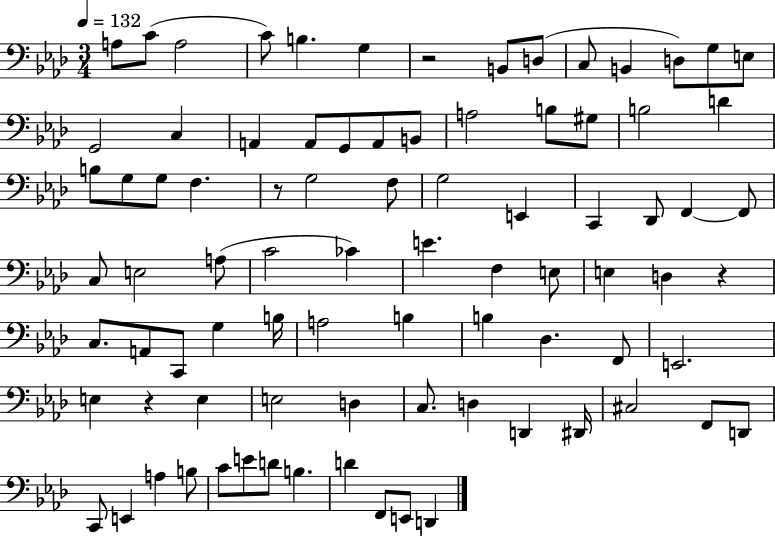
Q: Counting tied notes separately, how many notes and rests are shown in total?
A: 85